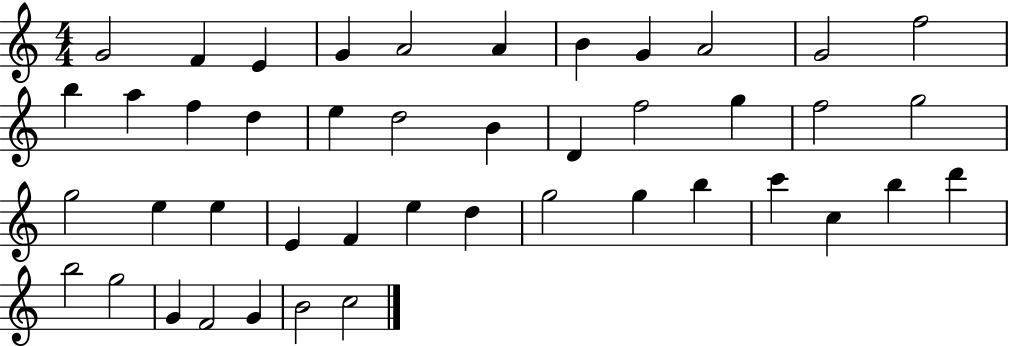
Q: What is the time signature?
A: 4/4